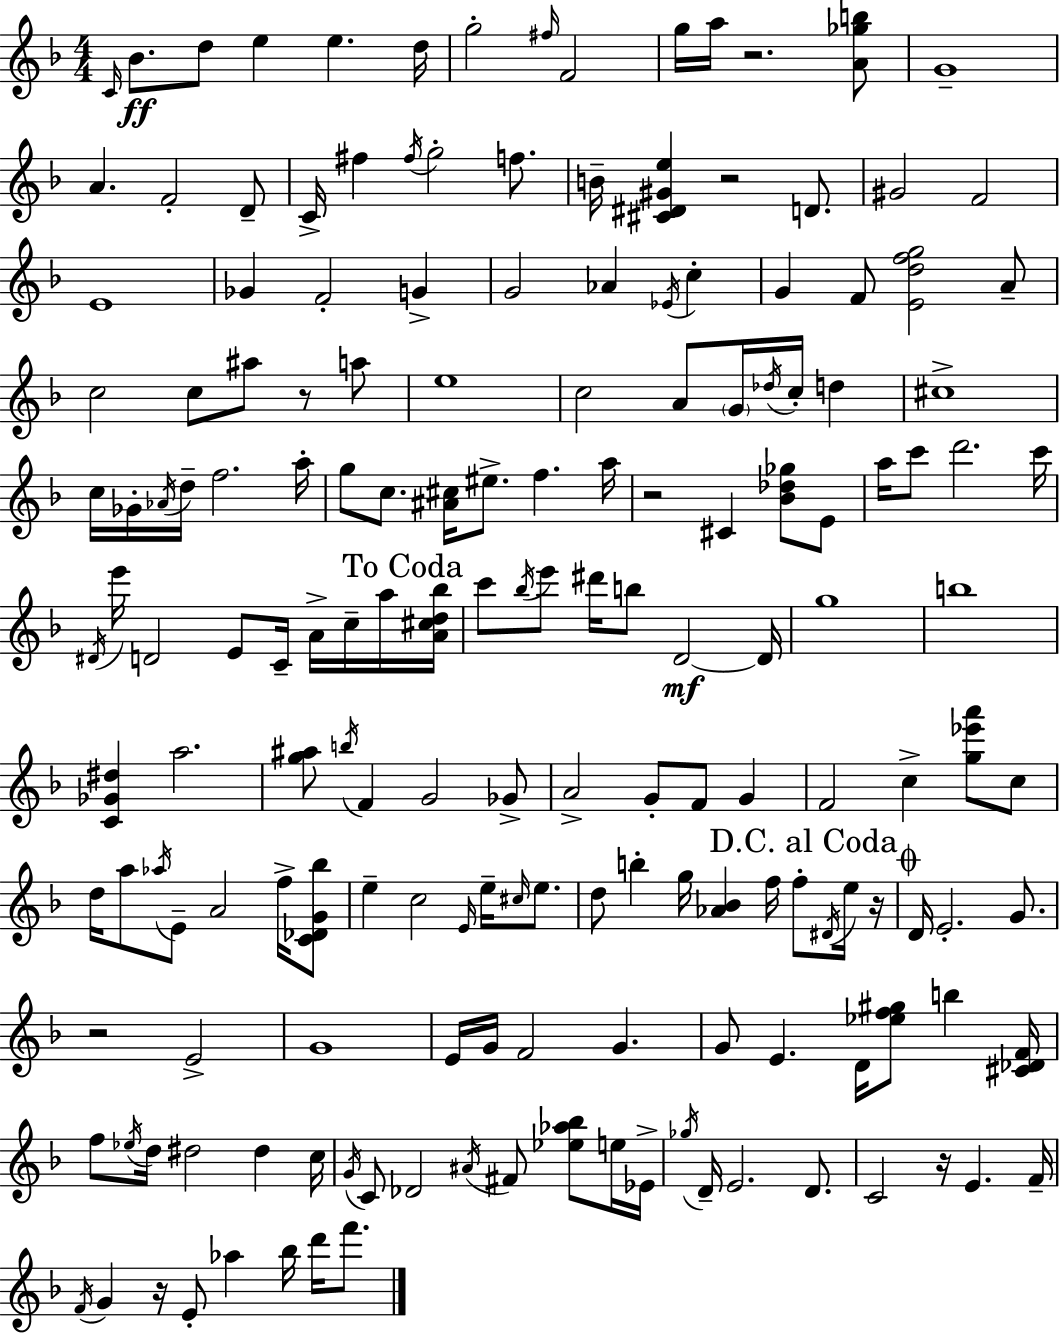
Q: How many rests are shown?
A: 8